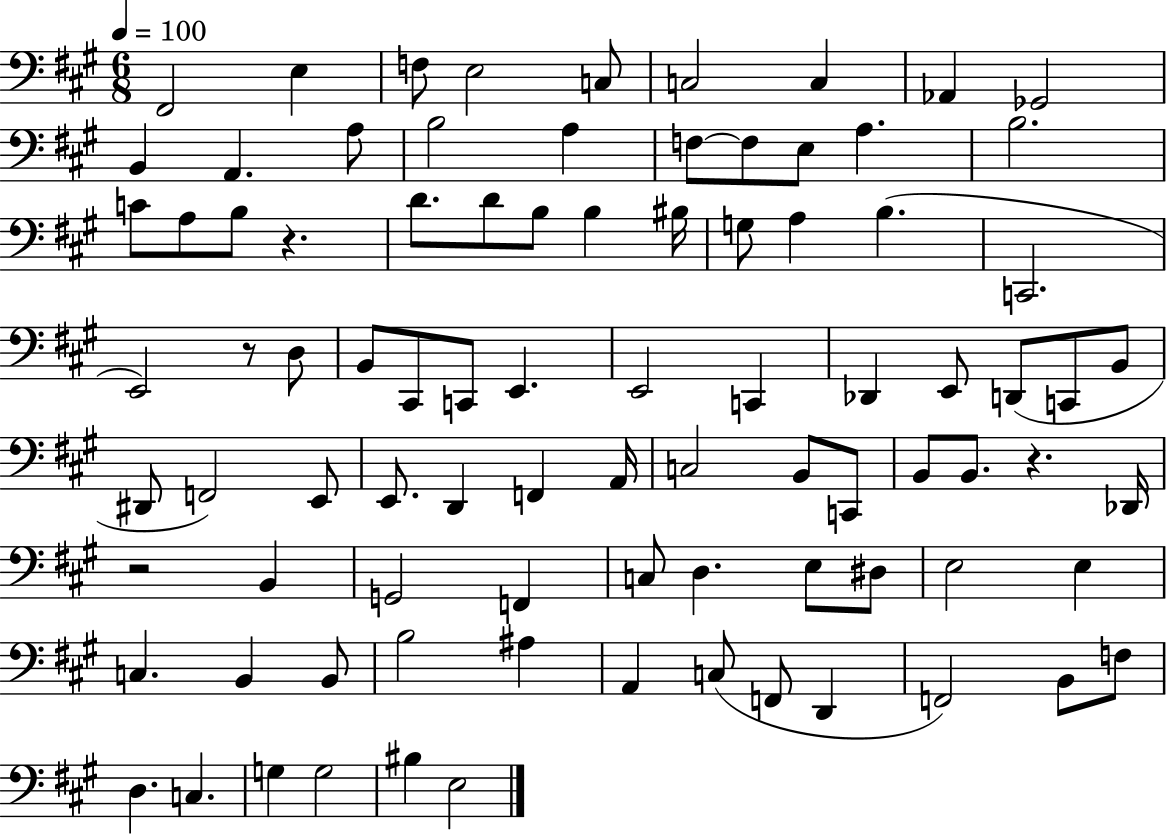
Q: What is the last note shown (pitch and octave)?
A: E3